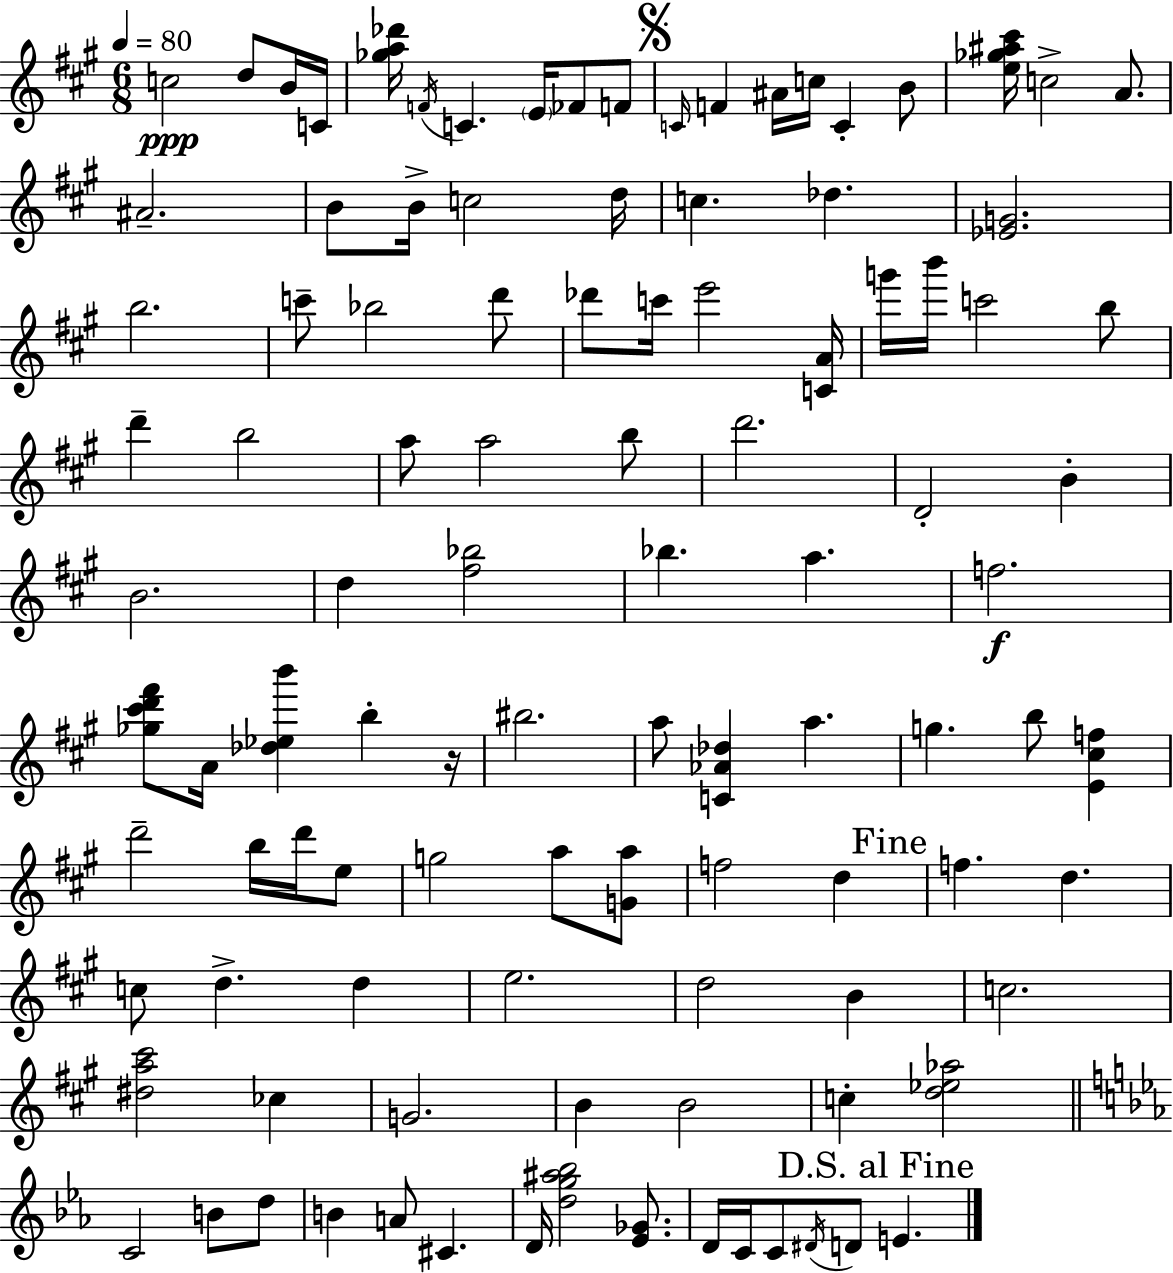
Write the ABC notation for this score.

X:1
T:
M:6/8
L:1/8
Q:1/4=80
K:A
!ppp!=c4 d B/2 =C/2 | [_ga_d']/2 {/=F/2} =C3 E/2 _F =F !segno!| {=C/2} =F2 ^A/2 =c/2 .=C2 B | [e_g^ac']/2 !accent!=c4 =A3/2 |
!tenuto!^A6 | B !accent!B/2 =c4 d/2 | =c3 _d3 | [_E=G]6 |
b6 | !tenuto!=c' _b4 d' | _d' =c'/2 e'4 [=CA]/2 | =g'/2 b'/2 =c'4 b |
!tenuto!d'2 b4 | a a4 b | d'6 | .D4 .B2 |
B6 | d2 [f_b]4 | _b3 a3 | !f!=f6 |
[_gc'd'f'] A/2 [_d_eb']2 .b2 z/2 | ^b6 | a [=C_A_d]2 =a3 | =g3 b [Ec=f]2 |
!tenuto!d'4 b/2 d'/2 e | =g4 a [=Ga] | =f4 d2 "^Fine"| =f3 d3 |
=c !accent!d3 d2 | e6 | d4 B2 | =c6 |
[^dac']4 _c2 | =G6 | B2 B4 | .=c2 [d_e_a]4 ||
K:Eb
C4 =B d | =B2 =A ^C3 | D/2 [dg^ab]4 [E_G]3/2 | D/2 C/2 C {/^D/2} =D =E3 "^D.S. al Fine"|]